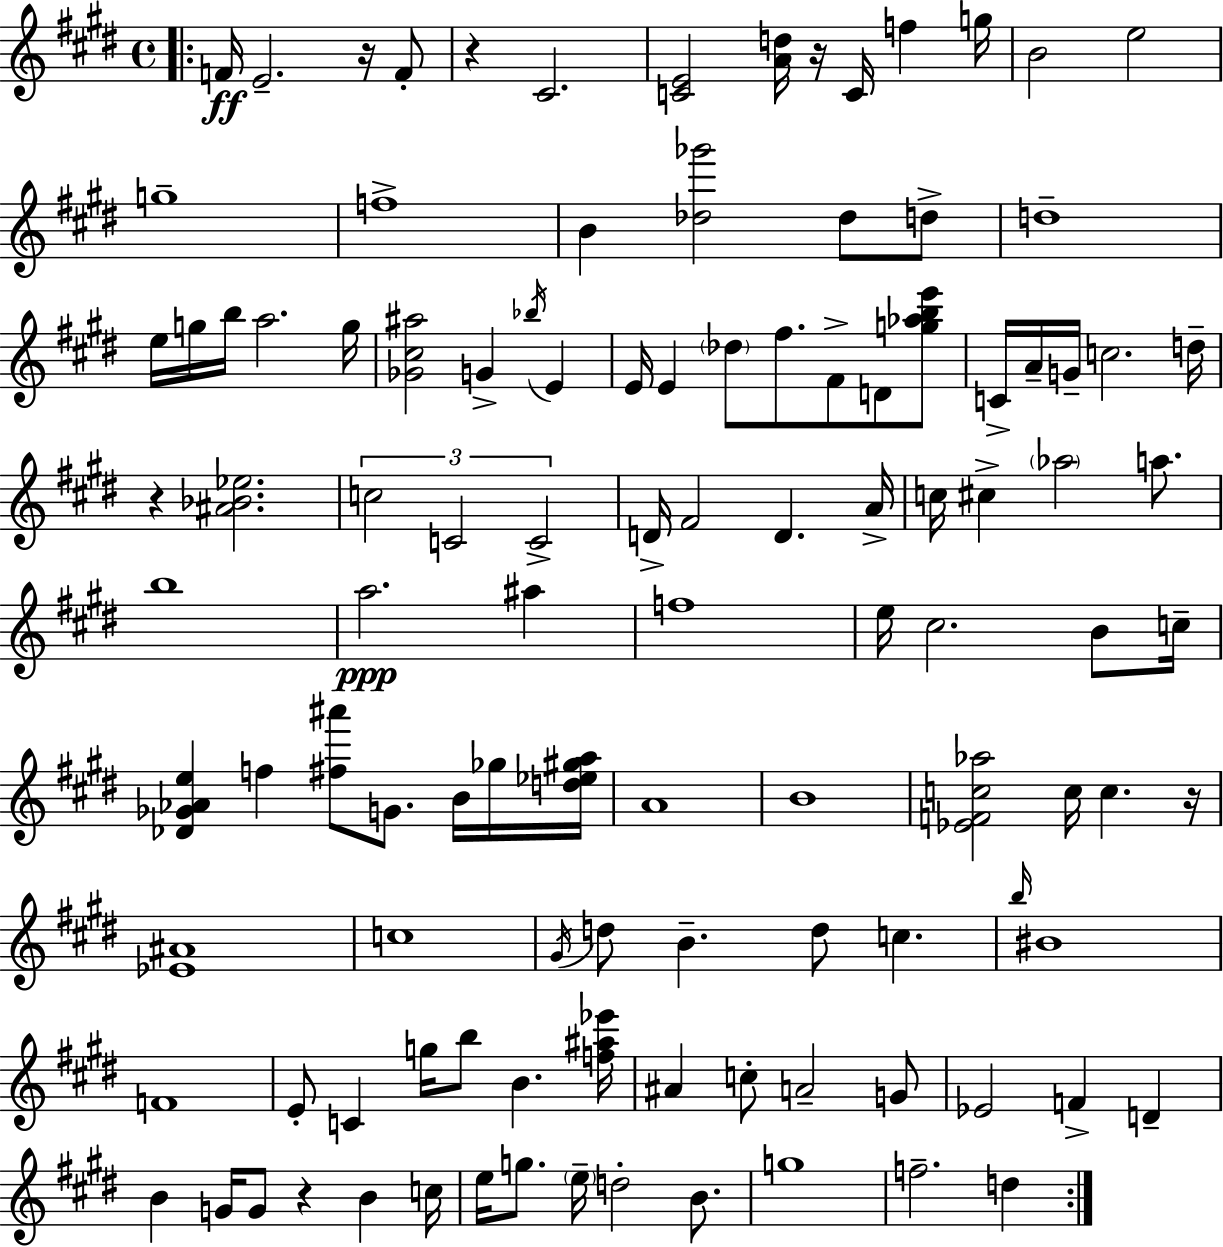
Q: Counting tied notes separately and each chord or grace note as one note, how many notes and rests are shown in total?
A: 113